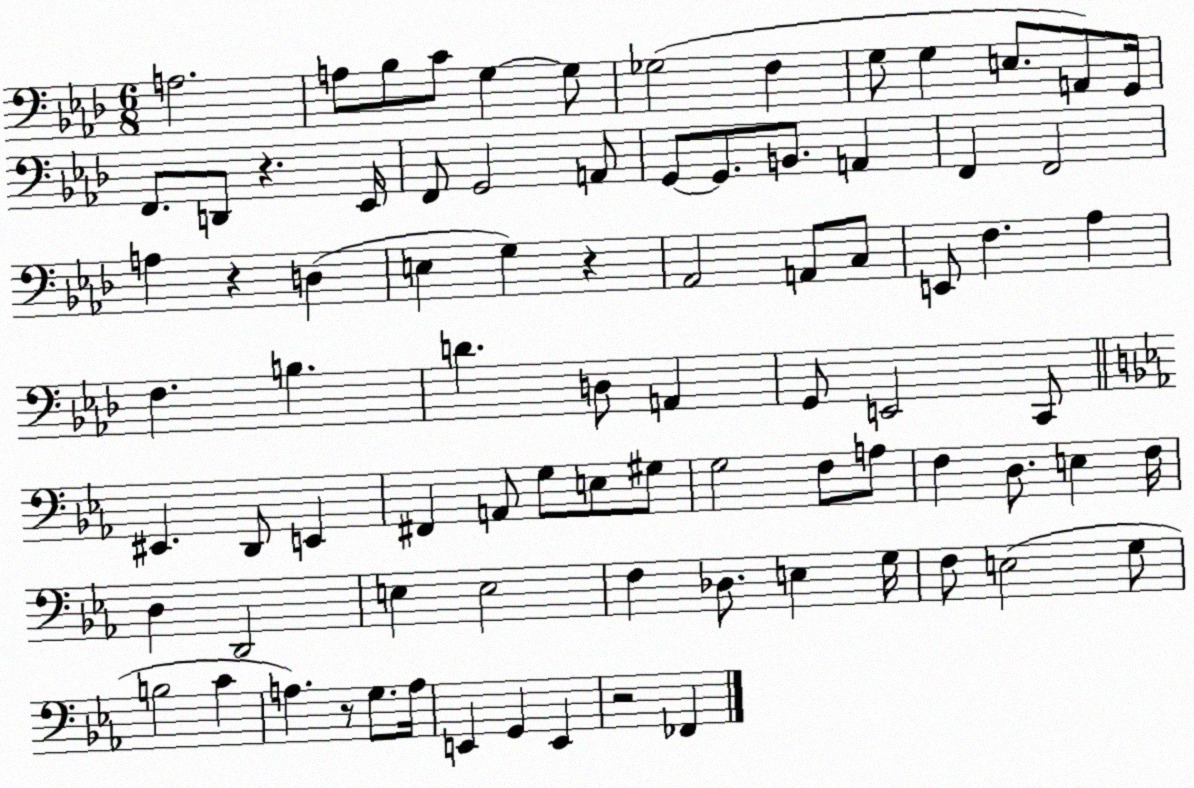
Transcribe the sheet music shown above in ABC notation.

X:1
T:
M:6/8
L:1/8
K:Ab clef=bass
=A,6 | =A, B, C G,2- G, | (_G,4 F,2 | G, G,2 =E,3/2 =A,,) G,,/2 |
F,,3/2 =D,, z3 E,,/2 | F,, G,,4 =A,, | G,,- G,,3/2 =B,,3/2 =A,,2 | F,,2 F,,4 |
=A,2 z2 (=D,2 | =E,2 G,2) z2 | A,,4 =A,, C, | =E,, F,3 A,2 |
F,3 =B,3 | =D3 =D, =A,,2 | G,, =E,,4 C,, ||
K:Eb clef=bass
^E,,3 D,, =E,,2 | ^F,,2 =A,, G, =E, ^G, | G,4 F, =A, | F,2 D,3/2 =E,2 F,/2 |
D,2 D,,4 | =E,2 =E,4 | F,2 _D,3/2 =E,2 G,/2 | F, (=E,4 G, |
=B,4 C2 | =A,3) z G,3/2 =A,/2 | =E,,2 G,,2 =E,,2 | z4 _F,,2 |]